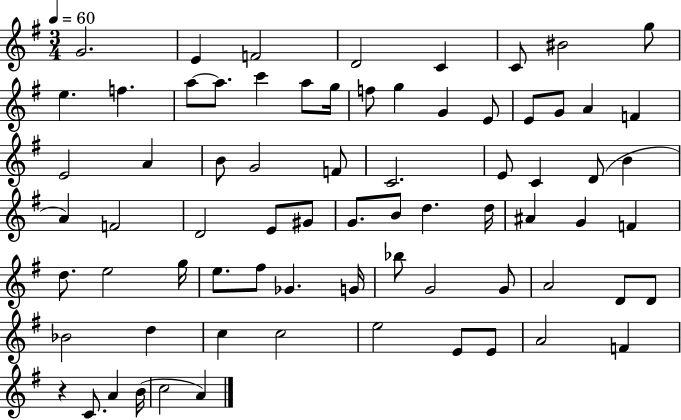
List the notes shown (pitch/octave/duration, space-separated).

G4/h. E4/q F4/h D4/h C4/q C4/e B#4/h G5/e E5/q. F5/q. A5/e A5/e. C6/q A5/e G5/s F5/e G5/q G4/q E4/e E4/e G4/e A4/q F4/q E4/h A4/q B4/e G4/h F4/e C4/h. E4/e C4/q D4/e B4/q A4/q F4/h D4/h E4/e G#4/e G4/e. B4/e D5/q. D5/s A#4/q G4/q F4/q D5/e. E5/h G5/s E5/e. F#5/e Gb4/q. G4/s Bb5/e G4/h G4/e A4/h D4/e D4/e Bb4/h D5/q C5/q C5/h E5/h E4/e E4/e A4/h F4/q R/q C4/e. A4/q B4/s C5/h A4/q